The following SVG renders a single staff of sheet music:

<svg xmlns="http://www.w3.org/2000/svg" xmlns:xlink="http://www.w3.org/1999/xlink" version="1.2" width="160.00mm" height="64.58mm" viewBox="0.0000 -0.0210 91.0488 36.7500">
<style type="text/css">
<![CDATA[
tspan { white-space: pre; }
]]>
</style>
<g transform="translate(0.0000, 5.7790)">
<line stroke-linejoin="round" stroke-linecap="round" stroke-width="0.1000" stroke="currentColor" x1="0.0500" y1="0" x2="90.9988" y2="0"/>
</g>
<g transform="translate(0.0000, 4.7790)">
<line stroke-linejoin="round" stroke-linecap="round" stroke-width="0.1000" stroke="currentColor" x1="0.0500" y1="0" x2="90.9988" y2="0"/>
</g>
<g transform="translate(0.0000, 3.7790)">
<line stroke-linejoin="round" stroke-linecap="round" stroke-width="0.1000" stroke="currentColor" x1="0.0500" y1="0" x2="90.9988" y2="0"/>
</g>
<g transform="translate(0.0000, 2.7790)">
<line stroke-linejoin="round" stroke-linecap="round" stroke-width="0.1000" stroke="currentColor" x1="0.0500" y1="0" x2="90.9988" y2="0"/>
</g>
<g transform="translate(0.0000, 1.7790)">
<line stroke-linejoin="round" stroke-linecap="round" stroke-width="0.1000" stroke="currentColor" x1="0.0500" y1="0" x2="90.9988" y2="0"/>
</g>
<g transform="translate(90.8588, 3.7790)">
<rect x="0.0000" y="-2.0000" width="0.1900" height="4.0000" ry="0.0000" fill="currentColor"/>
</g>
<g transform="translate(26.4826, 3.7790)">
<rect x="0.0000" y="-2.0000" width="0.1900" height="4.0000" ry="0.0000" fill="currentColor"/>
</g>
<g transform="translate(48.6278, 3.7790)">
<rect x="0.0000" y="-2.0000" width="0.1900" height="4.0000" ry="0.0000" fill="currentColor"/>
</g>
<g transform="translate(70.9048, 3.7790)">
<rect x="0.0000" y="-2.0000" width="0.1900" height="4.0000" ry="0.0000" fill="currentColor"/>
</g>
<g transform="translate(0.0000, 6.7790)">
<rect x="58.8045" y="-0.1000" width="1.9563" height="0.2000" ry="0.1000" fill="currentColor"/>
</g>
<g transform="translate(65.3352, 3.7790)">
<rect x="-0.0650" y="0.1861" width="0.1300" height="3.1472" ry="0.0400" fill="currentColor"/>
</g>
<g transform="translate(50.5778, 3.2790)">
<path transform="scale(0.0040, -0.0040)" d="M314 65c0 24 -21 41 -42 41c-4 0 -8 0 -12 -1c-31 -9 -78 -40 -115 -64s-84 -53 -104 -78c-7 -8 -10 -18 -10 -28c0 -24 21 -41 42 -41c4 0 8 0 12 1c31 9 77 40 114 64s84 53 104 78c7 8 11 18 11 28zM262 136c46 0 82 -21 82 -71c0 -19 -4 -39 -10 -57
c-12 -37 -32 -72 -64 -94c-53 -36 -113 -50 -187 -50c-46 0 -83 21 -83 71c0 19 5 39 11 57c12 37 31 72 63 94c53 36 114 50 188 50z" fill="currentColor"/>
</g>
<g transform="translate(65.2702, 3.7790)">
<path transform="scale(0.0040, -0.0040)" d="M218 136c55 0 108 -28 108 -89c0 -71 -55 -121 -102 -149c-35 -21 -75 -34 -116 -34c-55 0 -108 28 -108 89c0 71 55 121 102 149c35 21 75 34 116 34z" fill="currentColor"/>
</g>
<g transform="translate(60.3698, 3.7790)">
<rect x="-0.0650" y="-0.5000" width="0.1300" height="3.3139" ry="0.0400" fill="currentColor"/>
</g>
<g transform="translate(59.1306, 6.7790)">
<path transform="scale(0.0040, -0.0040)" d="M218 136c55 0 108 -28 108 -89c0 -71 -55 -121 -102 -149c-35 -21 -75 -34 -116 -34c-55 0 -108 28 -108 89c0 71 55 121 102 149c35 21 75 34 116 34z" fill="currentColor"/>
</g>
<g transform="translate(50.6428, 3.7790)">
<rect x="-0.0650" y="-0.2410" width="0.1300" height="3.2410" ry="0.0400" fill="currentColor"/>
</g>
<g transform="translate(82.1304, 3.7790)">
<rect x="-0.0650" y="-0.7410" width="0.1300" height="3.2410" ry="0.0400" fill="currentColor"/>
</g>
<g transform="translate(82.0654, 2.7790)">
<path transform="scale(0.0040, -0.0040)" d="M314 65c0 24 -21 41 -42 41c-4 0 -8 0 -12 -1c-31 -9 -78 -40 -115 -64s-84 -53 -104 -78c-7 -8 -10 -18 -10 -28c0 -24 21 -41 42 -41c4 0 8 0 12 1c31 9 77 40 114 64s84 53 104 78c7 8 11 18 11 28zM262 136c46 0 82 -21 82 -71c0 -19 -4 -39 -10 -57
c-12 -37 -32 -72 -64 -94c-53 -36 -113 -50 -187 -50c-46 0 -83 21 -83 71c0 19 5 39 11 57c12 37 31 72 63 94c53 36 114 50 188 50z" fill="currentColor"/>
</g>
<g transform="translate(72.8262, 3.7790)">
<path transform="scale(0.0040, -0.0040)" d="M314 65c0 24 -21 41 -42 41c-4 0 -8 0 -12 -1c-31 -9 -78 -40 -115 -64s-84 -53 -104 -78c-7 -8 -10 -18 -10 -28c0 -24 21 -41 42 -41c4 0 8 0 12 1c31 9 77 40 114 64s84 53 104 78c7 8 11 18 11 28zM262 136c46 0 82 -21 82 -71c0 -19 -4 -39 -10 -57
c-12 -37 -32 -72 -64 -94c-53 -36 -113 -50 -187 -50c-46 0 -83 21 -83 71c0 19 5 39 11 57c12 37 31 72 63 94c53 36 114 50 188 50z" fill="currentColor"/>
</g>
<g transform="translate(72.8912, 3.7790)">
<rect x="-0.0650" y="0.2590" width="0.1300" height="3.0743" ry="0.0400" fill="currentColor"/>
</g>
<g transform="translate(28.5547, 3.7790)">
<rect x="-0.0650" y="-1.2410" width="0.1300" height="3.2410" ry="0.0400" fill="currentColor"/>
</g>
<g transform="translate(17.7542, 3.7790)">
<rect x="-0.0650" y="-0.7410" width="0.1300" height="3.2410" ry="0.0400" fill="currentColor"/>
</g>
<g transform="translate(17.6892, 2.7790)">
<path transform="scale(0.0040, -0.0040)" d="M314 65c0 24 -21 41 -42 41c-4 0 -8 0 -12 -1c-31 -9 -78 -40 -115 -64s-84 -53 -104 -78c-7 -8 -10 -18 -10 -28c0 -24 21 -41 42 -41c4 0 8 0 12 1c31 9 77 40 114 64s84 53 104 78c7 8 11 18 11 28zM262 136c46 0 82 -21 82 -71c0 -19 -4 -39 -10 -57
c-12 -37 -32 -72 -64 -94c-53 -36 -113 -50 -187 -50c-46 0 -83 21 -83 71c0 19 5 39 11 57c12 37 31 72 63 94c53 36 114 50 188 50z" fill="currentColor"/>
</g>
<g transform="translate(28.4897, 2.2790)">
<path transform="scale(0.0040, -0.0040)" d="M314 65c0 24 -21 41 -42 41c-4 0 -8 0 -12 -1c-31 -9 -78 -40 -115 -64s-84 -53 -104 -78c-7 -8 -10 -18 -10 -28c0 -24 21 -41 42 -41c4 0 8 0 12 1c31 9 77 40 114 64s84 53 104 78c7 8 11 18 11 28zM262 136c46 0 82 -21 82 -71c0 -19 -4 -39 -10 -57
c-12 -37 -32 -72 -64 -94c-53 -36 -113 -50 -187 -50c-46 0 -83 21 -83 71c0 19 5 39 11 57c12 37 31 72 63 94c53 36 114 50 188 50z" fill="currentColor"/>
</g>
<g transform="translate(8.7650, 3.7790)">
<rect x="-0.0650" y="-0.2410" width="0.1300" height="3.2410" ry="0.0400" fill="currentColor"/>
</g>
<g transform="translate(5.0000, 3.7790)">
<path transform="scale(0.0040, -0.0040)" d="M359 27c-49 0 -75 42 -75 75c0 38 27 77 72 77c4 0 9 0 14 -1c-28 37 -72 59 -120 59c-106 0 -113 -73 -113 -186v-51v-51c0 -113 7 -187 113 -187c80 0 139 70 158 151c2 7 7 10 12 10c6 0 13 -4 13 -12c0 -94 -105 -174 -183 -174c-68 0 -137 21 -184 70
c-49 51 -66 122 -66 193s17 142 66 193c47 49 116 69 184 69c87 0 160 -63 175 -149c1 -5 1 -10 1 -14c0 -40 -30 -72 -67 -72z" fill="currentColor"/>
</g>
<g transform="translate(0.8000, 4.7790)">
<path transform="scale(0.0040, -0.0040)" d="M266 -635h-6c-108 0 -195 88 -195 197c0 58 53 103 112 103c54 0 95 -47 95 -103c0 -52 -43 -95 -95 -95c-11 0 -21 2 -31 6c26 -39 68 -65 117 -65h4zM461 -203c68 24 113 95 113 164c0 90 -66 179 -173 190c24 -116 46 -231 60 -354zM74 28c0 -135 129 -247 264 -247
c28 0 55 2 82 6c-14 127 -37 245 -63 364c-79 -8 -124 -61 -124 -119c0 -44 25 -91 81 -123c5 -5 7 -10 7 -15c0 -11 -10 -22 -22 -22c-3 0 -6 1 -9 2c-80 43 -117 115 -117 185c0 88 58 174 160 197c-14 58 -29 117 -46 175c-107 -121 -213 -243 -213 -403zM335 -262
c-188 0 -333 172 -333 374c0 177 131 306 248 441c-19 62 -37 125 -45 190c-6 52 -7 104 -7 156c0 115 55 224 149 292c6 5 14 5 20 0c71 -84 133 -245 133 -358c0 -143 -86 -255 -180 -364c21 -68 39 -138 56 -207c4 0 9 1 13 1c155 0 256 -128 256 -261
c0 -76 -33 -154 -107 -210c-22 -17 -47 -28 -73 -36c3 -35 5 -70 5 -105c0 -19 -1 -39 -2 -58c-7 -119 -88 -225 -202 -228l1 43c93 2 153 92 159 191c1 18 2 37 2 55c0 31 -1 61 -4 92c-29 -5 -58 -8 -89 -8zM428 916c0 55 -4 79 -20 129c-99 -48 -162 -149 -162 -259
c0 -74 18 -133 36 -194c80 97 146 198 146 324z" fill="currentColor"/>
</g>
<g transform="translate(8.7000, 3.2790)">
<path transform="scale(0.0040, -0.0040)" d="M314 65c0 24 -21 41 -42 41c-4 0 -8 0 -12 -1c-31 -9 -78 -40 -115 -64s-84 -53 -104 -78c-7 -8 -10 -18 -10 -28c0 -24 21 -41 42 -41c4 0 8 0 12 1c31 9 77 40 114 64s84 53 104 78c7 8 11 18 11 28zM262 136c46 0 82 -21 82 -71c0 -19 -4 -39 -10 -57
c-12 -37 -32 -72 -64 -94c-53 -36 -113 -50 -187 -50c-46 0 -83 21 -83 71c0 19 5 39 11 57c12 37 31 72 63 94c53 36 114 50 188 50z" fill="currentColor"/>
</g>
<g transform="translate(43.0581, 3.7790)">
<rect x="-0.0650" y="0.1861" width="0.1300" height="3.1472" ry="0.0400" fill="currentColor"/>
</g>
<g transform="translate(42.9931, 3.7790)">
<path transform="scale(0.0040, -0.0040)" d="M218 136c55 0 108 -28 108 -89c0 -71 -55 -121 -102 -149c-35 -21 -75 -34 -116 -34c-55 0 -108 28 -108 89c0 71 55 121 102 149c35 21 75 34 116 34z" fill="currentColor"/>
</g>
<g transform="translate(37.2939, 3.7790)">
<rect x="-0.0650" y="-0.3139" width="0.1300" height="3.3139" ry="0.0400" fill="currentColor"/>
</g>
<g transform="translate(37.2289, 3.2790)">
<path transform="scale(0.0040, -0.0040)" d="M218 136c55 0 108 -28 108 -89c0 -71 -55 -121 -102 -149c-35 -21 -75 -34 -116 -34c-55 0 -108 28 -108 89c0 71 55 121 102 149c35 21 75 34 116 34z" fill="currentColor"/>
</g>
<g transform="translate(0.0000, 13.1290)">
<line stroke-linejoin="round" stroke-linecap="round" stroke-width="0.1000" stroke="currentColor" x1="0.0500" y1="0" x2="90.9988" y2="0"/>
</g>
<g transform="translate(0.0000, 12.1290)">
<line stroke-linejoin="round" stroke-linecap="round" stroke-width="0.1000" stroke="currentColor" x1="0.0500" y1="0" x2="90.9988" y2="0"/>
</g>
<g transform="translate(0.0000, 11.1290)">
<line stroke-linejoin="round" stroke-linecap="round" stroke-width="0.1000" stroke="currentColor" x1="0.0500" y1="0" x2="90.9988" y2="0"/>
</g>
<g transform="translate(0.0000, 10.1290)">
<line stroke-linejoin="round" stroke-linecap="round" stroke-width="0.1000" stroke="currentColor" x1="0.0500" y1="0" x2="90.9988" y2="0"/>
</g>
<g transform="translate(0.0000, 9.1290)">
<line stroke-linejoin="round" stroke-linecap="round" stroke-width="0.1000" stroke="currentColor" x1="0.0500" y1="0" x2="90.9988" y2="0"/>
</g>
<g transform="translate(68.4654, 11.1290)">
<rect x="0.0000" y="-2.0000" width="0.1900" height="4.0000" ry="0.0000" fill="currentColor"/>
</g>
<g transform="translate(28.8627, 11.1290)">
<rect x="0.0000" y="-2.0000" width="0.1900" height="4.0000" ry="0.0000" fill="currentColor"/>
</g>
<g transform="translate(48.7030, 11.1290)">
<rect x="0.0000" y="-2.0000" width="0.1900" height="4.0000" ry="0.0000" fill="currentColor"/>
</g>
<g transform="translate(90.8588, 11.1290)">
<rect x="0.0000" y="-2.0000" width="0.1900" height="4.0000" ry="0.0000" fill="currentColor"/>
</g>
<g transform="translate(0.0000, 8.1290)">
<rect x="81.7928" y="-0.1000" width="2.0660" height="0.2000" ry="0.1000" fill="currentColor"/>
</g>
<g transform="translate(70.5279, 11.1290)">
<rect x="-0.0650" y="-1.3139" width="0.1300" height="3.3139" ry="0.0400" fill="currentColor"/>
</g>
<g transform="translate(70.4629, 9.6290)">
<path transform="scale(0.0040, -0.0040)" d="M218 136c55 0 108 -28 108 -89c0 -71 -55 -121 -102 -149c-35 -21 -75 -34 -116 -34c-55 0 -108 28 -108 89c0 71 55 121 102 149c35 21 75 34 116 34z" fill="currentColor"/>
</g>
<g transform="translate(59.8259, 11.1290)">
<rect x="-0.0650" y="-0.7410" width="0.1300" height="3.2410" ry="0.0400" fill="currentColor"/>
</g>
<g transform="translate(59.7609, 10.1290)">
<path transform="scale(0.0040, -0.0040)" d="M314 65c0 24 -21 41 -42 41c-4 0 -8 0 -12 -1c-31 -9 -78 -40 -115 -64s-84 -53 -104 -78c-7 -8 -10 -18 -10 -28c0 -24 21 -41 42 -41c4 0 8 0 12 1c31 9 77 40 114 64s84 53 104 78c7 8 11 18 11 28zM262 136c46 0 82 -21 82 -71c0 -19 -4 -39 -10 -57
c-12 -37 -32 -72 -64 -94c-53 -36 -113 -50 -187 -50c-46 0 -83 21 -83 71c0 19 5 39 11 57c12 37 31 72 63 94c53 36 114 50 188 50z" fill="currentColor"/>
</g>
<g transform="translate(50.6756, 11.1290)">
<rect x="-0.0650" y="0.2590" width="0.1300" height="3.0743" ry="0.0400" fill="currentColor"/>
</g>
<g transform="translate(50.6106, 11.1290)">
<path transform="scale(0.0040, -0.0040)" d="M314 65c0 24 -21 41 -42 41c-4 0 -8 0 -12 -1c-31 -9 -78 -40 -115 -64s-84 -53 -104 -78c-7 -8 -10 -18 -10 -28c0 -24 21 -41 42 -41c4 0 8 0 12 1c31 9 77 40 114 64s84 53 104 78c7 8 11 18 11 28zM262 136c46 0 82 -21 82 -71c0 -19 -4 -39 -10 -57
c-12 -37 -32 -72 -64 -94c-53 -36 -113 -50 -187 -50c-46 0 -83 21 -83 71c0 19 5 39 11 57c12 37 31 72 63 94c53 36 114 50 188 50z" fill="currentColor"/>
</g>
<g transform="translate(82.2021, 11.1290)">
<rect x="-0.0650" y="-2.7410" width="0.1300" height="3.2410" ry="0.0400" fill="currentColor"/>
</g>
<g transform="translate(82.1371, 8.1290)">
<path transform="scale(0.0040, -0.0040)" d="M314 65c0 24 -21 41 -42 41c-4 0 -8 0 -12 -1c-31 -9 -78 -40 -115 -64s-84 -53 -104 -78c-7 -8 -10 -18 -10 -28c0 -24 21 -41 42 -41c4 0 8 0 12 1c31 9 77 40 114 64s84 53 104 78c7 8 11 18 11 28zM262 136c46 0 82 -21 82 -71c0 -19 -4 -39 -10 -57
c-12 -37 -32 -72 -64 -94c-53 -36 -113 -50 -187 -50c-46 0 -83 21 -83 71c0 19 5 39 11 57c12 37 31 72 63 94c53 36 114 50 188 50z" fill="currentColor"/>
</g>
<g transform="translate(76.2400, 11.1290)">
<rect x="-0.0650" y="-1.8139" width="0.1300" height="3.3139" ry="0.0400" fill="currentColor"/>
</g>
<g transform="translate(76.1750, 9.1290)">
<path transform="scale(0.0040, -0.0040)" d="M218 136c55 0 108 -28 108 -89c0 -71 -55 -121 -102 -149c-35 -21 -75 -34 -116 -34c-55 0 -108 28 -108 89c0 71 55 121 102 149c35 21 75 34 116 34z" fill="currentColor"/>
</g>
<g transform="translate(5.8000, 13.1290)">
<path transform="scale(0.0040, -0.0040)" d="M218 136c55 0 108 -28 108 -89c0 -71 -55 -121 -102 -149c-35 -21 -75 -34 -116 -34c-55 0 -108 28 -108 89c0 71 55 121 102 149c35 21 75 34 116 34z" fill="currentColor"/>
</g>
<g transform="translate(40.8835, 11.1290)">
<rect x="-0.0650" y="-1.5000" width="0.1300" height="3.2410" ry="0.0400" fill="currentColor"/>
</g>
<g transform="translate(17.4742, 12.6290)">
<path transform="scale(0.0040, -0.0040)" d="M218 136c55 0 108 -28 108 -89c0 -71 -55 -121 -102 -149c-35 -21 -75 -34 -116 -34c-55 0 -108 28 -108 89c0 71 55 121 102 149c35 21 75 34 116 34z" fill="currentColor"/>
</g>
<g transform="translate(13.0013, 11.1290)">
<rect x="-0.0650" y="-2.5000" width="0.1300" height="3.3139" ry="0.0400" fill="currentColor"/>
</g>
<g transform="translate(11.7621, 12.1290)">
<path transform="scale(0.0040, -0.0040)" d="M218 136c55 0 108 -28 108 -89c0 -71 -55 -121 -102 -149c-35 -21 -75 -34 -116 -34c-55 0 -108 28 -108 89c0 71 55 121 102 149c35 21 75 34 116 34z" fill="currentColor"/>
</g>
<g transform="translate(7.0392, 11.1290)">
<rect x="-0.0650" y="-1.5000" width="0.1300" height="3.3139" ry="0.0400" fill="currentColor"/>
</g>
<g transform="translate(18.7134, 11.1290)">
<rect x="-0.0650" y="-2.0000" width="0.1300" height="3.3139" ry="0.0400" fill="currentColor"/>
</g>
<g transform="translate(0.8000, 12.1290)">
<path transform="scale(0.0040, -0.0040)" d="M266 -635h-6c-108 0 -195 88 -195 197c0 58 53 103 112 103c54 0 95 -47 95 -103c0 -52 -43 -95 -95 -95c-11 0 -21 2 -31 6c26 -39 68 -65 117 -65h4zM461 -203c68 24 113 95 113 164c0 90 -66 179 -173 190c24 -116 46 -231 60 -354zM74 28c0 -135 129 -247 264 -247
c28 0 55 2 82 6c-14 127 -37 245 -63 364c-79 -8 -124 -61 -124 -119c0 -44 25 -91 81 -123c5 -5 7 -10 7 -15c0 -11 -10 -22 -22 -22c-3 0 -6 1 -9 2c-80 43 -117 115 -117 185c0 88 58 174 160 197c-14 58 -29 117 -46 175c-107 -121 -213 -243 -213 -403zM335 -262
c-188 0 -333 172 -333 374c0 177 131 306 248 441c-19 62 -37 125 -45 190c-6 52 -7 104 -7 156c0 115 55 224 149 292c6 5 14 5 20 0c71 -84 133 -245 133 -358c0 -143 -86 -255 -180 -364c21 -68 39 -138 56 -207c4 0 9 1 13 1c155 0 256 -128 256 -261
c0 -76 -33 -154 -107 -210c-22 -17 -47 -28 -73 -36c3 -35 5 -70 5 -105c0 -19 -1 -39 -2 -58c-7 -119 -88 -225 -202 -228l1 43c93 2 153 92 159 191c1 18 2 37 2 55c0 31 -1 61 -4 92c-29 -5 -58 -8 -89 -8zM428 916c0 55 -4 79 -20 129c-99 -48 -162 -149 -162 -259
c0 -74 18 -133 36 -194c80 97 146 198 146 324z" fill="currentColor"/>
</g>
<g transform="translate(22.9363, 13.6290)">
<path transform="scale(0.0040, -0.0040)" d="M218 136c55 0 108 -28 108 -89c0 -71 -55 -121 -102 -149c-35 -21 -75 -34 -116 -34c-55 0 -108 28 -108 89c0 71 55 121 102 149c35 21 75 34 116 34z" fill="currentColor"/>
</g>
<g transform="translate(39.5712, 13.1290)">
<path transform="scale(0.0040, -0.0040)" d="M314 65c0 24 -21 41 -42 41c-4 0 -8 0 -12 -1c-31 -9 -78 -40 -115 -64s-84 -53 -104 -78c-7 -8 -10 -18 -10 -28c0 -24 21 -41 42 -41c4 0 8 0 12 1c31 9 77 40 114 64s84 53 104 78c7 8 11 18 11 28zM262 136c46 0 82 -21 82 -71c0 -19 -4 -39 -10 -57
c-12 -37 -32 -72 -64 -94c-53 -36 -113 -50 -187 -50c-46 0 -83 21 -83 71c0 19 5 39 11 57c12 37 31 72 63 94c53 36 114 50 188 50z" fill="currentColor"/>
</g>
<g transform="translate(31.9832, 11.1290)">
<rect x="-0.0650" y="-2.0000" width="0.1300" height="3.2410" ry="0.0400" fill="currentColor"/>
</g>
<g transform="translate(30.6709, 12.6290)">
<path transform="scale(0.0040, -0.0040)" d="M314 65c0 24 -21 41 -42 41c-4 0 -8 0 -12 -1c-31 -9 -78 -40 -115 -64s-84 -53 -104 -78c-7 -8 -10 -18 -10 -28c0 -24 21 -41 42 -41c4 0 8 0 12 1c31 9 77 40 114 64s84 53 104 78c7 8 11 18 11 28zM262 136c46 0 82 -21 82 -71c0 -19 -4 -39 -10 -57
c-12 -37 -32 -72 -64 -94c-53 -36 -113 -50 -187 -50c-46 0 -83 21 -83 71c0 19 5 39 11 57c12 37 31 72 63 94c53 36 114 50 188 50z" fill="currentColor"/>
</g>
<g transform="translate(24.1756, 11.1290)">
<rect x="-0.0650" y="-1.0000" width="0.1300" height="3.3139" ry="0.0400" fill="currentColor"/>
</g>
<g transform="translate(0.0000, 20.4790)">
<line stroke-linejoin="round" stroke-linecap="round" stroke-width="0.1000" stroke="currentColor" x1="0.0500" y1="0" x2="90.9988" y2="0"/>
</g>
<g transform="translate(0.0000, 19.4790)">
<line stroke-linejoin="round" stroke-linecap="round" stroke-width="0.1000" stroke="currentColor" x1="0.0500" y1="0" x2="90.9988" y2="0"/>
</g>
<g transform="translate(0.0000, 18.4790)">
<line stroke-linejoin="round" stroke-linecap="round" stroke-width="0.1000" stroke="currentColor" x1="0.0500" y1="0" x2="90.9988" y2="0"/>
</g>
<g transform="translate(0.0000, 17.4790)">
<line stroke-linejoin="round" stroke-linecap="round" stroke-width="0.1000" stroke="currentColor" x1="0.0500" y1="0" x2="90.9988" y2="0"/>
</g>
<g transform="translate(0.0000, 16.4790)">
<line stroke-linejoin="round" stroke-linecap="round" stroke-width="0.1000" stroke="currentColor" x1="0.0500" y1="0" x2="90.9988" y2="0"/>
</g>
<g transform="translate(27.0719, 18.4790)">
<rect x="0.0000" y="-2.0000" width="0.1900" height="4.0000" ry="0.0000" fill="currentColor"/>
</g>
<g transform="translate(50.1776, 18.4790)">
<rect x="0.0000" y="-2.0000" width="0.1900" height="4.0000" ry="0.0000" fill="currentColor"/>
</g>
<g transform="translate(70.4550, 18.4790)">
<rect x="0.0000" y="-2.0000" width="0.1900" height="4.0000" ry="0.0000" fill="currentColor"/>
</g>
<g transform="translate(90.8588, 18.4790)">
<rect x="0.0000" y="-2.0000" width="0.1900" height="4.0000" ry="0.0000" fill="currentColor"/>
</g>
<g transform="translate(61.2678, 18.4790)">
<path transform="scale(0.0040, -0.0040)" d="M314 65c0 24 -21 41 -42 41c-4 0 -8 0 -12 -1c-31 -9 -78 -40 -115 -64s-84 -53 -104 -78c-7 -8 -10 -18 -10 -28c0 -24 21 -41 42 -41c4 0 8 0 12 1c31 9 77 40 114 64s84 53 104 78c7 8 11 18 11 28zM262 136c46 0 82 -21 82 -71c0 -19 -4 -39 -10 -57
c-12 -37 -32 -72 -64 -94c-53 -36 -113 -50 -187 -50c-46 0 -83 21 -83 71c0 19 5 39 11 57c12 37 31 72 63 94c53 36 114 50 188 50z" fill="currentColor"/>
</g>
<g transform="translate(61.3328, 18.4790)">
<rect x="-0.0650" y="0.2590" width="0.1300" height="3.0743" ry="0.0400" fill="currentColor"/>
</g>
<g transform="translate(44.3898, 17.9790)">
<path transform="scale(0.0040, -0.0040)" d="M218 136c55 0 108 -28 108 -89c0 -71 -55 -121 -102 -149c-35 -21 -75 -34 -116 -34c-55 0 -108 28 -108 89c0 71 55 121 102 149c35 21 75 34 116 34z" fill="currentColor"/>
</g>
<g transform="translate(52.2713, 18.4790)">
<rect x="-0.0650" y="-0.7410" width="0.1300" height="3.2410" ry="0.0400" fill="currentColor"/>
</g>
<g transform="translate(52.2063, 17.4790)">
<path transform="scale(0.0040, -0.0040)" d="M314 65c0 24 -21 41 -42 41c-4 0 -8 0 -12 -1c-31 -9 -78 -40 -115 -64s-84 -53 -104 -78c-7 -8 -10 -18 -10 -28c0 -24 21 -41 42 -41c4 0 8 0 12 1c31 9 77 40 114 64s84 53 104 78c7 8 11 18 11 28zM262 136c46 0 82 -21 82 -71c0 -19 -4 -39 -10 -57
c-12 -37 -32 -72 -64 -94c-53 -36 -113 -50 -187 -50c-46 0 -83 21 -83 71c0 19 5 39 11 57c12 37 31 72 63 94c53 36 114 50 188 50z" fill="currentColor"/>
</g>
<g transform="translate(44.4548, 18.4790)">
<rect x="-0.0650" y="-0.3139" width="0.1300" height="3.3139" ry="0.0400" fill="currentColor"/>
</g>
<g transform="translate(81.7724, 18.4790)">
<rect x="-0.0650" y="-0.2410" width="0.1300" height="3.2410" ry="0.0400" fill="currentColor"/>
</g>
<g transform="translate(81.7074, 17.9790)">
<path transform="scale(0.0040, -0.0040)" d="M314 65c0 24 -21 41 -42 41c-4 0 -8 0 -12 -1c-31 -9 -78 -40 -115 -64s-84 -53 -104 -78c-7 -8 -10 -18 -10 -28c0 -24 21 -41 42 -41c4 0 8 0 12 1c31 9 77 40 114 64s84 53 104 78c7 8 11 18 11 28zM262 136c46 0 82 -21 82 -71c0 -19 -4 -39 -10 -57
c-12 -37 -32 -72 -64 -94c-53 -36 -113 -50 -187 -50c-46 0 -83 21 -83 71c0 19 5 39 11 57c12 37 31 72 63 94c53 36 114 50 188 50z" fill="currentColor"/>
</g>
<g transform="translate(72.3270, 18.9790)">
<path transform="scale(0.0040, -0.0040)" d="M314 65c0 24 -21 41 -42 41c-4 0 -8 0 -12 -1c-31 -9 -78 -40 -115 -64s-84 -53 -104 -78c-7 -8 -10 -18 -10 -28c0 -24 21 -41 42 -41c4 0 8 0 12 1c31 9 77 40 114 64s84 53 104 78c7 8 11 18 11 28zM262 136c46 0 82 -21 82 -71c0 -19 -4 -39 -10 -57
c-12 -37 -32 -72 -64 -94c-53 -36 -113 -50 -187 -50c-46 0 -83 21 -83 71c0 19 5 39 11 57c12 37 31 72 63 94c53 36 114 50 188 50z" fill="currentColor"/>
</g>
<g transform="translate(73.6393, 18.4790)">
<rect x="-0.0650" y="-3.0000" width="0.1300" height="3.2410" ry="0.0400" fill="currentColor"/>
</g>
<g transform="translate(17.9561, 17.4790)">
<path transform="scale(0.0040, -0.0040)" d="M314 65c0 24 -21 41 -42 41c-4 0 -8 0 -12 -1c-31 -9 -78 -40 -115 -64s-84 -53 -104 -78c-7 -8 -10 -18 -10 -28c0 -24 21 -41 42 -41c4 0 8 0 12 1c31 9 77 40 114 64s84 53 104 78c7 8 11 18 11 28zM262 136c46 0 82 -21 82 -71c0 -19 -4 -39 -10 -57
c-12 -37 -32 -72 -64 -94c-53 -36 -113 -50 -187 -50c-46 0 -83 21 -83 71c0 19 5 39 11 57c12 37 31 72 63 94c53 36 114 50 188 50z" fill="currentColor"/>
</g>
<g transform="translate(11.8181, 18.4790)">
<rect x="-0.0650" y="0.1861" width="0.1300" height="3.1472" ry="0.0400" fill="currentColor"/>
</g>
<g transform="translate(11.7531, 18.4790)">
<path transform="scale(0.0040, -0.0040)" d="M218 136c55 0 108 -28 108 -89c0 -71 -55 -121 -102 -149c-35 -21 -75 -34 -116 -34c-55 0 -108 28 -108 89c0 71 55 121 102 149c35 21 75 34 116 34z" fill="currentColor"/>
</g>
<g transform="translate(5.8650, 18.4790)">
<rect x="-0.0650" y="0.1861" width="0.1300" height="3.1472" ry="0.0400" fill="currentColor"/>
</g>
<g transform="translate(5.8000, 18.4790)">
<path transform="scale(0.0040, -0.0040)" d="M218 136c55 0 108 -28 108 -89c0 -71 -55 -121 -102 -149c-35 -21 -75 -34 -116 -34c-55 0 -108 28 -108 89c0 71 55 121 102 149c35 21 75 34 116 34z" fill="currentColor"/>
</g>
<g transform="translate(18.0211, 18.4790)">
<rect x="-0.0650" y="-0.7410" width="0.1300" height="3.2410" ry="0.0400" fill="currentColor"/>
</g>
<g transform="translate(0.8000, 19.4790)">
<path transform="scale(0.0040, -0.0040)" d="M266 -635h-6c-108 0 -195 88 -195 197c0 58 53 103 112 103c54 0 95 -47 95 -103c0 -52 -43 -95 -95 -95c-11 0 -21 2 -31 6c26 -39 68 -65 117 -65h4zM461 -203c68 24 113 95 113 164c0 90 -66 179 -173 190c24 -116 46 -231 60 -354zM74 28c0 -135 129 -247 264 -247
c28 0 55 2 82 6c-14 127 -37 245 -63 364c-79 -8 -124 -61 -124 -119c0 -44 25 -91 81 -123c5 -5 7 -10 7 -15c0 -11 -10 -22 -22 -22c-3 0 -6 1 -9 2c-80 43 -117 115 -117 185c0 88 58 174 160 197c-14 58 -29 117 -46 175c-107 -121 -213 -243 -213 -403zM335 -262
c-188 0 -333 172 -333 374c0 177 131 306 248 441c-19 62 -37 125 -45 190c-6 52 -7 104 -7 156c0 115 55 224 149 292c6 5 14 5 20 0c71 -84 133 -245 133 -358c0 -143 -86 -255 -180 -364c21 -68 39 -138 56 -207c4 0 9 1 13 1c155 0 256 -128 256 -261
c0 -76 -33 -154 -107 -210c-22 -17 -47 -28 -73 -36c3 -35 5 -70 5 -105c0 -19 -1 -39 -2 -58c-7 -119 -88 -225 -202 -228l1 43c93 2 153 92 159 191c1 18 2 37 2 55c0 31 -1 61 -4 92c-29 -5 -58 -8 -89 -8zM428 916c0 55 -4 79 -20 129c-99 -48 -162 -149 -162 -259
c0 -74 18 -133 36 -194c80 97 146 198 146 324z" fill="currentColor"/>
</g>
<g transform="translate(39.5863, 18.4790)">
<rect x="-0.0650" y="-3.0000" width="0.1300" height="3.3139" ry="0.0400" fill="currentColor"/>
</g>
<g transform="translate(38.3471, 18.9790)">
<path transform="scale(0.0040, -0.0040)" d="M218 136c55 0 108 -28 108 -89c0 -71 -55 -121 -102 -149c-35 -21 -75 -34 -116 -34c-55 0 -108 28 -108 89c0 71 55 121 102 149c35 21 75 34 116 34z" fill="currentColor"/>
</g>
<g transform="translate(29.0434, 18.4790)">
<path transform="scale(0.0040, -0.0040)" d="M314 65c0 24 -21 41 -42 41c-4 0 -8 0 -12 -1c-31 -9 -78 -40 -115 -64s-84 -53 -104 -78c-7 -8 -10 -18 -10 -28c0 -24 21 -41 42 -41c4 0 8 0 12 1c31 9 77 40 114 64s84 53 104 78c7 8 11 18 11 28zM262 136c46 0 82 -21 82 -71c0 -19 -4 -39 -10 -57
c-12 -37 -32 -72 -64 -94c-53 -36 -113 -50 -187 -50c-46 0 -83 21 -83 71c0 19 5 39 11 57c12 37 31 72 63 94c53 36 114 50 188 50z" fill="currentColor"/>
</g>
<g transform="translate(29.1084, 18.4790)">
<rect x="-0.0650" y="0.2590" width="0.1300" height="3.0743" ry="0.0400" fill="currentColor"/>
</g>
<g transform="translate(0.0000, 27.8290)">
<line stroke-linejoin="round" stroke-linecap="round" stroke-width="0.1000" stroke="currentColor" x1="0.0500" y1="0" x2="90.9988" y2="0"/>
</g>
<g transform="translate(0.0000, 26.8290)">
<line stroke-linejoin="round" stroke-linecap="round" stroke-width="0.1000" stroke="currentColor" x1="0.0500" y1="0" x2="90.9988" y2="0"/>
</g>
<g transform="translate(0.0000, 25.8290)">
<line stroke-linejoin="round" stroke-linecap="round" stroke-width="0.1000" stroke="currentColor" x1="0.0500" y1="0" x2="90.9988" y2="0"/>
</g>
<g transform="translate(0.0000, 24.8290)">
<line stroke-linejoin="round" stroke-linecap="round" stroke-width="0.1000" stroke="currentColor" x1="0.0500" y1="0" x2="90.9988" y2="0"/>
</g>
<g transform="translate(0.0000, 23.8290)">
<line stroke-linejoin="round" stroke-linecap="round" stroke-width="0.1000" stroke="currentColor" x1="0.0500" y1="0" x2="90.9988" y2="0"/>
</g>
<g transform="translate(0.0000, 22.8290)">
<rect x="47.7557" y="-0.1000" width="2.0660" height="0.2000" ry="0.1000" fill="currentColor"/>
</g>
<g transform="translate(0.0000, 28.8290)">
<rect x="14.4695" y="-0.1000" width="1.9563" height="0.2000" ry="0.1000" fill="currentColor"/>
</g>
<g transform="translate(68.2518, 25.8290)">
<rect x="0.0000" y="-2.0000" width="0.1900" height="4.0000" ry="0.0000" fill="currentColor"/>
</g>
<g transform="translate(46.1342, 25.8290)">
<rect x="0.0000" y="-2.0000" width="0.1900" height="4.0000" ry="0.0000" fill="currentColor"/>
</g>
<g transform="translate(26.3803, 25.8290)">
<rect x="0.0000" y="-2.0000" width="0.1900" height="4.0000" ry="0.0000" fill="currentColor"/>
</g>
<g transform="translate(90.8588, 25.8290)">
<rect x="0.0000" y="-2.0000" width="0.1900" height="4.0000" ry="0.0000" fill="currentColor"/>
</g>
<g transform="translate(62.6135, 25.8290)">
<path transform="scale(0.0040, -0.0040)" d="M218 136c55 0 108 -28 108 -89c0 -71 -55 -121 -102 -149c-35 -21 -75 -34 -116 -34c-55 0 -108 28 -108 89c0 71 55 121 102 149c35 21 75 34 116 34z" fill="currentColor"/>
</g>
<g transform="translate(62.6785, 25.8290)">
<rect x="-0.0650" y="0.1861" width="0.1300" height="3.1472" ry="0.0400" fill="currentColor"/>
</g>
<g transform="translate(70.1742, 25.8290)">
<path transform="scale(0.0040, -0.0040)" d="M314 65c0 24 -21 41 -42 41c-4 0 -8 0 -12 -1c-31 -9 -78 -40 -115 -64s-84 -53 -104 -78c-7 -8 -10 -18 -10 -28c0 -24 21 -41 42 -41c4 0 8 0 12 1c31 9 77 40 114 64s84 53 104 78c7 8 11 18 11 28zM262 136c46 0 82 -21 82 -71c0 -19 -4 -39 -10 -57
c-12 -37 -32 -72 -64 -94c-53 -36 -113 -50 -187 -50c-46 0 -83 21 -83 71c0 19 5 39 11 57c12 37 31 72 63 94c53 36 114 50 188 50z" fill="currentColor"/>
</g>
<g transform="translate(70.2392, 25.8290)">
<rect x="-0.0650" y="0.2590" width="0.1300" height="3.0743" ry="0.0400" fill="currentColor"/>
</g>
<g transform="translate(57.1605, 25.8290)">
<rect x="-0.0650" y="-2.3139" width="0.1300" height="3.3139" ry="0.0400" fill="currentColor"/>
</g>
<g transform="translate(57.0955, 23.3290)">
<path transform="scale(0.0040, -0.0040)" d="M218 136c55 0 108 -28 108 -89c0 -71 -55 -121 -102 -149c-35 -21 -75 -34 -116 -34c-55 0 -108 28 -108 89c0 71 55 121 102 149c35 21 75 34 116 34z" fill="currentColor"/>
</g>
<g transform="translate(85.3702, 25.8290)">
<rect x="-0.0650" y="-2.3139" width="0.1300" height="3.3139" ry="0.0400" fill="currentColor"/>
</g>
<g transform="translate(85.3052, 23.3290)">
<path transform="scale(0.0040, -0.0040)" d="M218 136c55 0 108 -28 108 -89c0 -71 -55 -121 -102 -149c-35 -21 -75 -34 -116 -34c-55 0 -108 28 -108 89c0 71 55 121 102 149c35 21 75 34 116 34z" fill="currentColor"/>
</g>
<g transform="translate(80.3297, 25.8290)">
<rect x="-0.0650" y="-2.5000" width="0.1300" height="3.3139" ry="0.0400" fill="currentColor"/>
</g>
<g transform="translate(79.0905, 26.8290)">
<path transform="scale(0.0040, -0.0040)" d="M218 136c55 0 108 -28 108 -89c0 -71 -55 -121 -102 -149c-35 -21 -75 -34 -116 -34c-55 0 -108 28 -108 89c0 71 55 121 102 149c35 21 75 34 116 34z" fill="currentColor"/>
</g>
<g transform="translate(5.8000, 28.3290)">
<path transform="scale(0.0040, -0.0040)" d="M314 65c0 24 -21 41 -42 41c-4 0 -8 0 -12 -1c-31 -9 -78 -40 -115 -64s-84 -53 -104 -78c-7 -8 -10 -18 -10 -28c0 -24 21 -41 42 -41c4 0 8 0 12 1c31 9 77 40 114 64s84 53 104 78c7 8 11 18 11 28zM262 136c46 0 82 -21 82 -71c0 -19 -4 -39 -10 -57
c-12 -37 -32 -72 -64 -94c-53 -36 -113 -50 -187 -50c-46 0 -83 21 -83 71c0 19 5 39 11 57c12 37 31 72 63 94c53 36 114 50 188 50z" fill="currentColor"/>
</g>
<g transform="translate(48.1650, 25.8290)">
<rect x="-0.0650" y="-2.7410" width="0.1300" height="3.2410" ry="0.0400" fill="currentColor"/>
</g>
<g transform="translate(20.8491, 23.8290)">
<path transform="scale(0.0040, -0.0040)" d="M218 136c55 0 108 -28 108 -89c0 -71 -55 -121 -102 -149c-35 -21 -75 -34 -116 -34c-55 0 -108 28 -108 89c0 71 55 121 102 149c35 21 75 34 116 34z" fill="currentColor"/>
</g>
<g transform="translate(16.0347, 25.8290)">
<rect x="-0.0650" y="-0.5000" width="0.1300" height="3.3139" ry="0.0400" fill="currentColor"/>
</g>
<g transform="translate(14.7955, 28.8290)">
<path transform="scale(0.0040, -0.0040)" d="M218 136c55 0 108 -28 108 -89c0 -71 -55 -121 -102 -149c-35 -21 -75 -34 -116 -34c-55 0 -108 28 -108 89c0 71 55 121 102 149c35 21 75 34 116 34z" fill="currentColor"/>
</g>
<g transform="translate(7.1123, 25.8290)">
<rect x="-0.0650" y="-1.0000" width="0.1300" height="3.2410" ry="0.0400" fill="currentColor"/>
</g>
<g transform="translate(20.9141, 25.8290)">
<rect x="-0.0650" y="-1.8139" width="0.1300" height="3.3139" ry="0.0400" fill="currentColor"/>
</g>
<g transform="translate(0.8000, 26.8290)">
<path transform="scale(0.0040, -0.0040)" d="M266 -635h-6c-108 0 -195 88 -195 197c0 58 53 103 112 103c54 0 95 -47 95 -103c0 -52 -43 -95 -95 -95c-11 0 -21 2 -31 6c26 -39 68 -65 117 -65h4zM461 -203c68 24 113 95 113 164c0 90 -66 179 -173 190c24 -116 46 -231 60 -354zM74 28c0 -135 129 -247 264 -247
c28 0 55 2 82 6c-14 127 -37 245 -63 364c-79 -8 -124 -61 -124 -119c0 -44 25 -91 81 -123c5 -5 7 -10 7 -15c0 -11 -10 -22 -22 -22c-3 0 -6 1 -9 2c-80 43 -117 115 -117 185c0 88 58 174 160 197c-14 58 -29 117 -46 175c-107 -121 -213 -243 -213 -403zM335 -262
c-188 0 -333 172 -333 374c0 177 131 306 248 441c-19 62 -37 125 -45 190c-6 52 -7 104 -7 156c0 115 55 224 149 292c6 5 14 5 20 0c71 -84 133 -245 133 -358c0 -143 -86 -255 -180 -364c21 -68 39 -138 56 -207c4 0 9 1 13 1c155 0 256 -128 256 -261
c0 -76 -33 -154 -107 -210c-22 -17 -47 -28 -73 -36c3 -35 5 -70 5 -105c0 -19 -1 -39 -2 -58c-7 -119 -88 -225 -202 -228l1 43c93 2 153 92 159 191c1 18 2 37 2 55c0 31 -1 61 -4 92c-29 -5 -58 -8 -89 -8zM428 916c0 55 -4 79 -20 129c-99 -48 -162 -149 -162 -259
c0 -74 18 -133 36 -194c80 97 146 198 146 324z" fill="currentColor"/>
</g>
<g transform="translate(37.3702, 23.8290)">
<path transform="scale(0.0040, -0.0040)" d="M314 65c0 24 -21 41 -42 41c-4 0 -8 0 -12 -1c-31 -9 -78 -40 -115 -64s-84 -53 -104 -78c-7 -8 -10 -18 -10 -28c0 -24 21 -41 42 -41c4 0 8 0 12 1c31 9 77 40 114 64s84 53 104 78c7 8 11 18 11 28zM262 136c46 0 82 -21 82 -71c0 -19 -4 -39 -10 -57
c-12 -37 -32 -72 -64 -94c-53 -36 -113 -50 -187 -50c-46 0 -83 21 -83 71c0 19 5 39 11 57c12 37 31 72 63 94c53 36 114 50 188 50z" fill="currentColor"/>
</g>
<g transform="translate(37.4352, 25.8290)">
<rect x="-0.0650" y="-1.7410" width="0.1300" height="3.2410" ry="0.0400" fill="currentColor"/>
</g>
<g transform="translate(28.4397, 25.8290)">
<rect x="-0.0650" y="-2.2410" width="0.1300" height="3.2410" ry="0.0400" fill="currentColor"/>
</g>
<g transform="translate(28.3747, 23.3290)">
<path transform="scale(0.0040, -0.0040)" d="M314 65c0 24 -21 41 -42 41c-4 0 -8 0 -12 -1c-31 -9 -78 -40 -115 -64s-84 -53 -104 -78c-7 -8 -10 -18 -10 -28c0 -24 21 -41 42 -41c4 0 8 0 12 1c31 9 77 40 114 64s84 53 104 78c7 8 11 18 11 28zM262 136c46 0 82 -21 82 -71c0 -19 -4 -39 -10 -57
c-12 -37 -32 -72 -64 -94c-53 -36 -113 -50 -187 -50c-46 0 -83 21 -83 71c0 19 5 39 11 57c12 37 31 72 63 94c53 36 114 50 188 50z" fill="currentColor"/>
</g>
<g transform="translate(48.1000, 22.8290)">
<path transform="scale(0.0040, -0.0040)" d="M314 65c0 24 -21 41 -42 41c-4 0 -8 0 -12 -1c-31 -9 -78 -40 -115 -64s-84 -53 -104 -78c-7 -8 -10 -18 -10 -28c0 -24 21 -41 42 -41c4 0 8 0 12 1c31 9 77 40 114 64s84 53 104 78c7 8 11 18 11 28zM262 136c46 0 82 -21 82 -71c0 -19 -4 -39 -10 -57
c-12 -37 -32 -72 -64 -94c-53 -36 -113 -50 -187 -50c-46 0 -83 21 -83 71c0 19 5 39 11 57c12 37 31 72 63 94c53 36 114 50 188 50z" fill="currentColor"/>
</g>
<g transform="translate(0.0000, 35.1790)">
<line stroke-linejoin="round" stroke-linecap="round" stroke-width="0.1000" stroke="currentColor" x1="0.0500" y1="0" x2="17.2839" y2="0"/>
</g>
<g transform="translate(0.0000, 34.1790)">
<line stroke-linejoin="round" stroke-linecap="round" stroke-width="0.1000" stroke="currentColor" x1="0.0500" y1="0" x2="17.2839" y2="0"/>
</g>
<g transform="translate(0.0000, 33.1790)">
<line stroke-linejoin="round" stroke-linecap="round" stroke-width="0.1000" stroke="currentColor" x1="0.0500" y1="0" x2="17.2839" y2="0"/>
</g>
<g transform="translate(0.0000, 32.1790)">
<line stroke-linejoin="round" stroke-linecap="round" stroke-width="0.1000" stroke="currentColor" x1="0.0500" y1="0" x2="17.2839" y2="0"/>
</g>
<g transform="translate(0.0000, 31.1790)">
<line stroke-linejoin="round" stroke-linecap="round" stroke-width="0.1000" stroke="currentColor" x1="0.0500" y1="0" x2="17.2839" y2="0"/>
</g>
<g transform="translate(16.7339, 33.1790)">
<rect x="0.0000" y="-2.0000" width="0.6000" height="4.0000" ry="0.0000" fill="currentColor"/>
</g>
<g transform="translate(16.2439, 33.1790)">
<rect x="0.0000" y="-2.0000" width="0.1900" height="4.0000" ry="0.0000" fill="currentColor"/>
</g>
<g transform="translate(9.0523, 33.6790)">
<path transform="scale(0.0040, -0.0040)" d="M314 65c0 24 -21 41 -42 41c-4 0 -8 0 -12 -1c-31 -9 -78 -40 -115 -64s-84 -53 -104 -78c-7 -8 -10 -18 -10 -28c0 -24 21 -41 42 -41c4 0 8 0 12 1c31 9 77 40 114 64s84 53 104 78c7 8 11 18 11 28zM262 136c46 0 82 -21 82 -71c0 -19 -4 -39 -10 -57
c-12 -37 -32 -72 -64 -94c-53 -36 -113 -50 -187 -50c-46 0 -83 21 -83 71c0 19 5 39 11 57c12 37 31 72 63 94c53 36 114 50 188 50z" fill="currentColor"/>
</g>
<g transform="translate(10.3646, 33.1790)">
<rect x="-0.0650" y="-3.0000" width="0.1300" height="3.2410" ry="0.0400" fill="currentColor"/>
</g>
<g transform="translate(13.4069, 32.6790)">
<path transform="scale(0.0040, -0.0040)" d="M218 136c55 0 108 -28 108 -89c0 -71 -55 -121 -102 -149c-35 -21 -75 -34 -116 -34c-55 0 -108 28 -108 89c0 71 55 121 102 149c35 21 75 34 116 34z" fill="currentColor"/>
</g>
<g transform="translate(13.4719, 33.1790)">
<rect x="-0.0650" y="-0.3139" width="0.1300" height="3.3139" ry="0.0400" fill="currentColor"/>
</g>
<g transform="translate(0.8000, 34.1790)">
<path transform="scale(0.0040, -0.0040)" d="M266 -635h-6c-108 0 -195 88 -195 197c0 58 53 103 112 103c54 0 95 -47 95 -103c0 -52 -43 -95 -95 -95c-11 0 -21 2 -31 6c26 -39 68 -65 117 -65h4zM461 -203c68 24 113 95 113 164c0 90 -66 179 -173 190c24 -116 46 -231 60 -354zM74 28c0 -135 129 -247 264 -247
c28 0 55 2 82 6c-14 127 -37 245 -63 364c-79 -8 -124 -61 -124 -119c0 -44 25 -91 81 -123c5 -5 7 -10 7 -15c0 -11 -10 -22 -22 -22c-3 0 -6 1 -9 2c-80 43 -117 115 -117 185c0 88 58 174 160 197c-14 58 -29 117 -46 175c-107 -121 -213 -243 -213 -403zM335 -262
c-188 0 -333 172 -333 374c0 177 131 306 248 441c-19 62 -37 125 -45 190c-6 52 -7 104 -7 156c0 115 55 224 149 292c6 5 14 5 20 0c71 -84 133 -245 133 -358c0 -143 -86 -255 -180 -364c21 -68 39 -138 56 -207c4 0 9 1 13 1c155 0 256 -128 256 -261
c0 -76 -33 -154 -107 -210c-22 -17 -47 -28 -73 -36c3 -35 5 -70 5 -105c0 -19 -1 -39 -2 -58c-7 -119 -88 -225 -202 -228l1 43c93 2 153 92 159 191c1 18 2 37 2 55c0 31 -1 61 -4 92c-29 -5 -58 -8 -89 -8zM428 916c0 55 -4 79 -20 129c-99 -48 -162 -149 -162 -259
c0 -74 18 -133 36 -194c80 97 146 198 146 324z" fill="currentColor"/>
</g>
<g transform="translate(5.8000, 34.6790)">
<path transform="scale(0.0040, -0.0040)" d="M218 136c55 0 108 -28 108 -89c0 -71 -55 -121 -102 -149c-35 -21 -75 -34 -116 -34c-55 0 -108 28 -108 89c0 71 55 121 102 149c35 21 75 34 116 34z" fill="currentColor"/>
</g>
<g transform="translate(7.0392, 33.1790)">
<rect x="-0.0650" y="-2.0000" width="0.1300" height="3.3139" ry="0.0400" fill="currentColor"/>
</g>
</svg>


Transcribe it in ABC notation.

X:1
T:
M:C
L:1/8
K:C
c4 d4 | e4 c2 B2 | c4 C2 B2 | B4 d4 |
E2 G2 F2 D2 | F4 E4 | B4 d4 | e2 f2 a4 |
B2 B2 d4 | B4 A2 c2 | d4 B4 | A4 c4 |
D4 C2 f2 | g4 f4 | a4 g2 B2 | B4 G2 g2 |
F2 A4 c2 |]